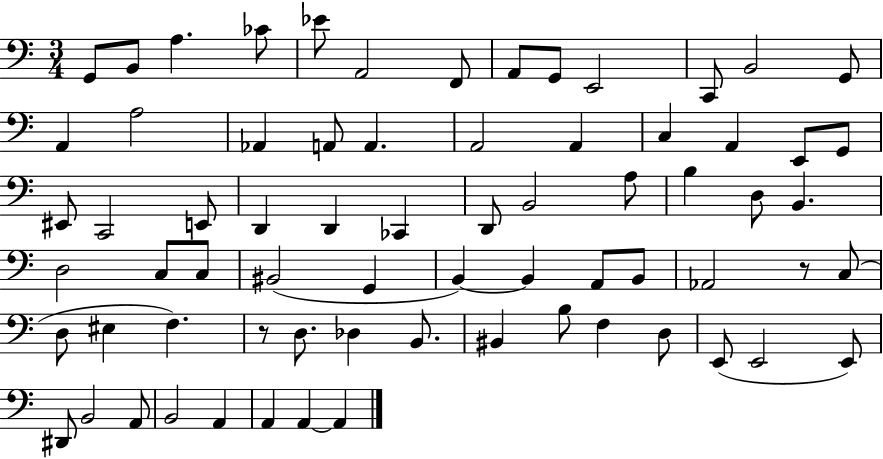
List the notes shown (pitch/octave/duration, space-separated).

G2/e B2/e A3/q. Cb4/e Eb4/e A2/h F2/e A2/e G2/e E2/h C2/e B2/h G2/e A2/q A3/h Ab2/q A2/e A2/q. A2/h A2/q C3/q A2/q E2/e G2/e E#2/e C2/h E2/e D2/q D2/q Cb2/q D2/e B2/h A3/e B3/q D3/e B2/q. D3/h C3/e C3/e B#2/h G2/q B2/q B2/q A2/e B2/e Ab2/h R/e C3/e D3/e E#3/q F3/q. R/e D3/e. Db3/q B2/e. B#2/q B3/e F3/q D3/e E2/e E2/h E2/e D#2/e B2/h A2/e B2/h A2/q A2/q A2/q A2/q